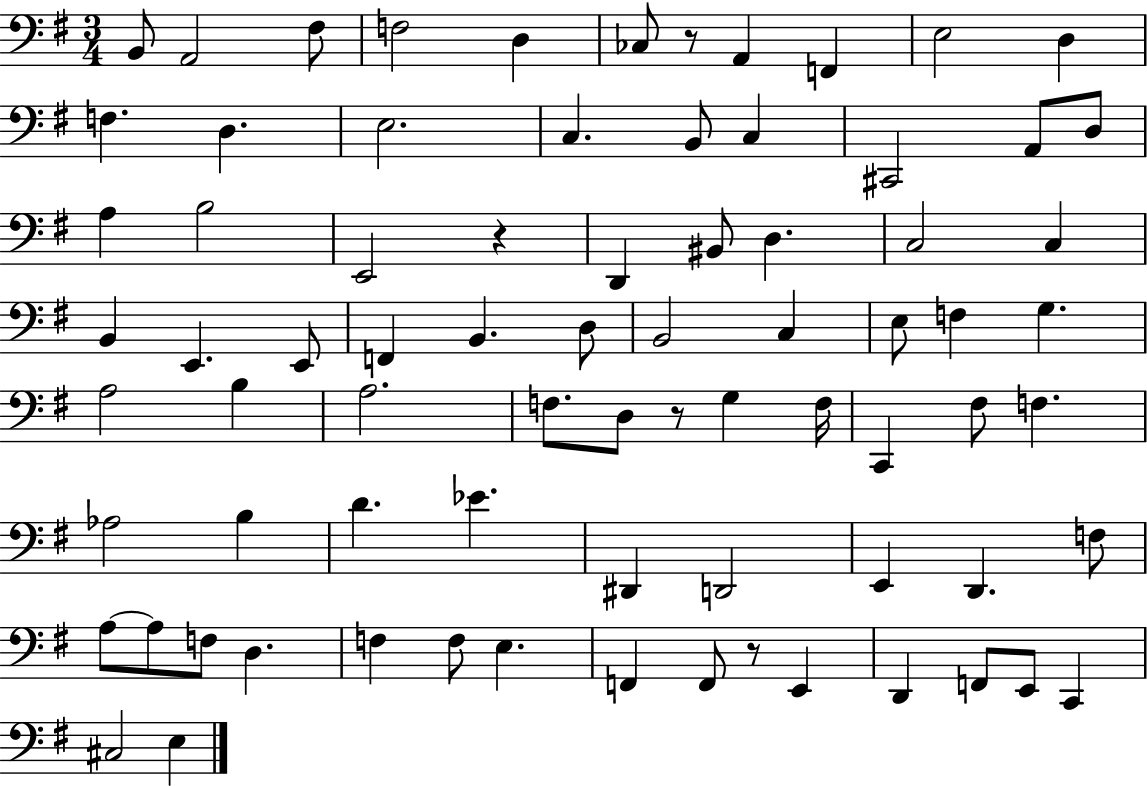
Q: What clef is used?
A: bass